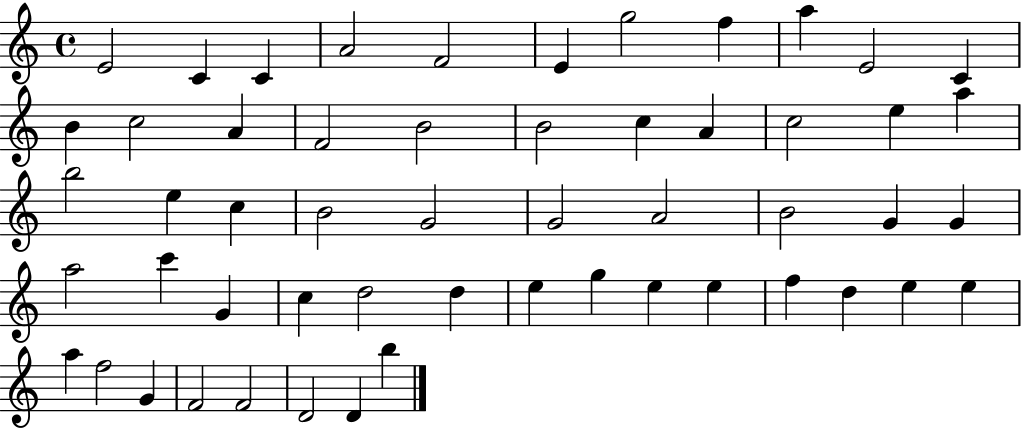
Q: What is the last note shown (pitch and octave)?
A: B5